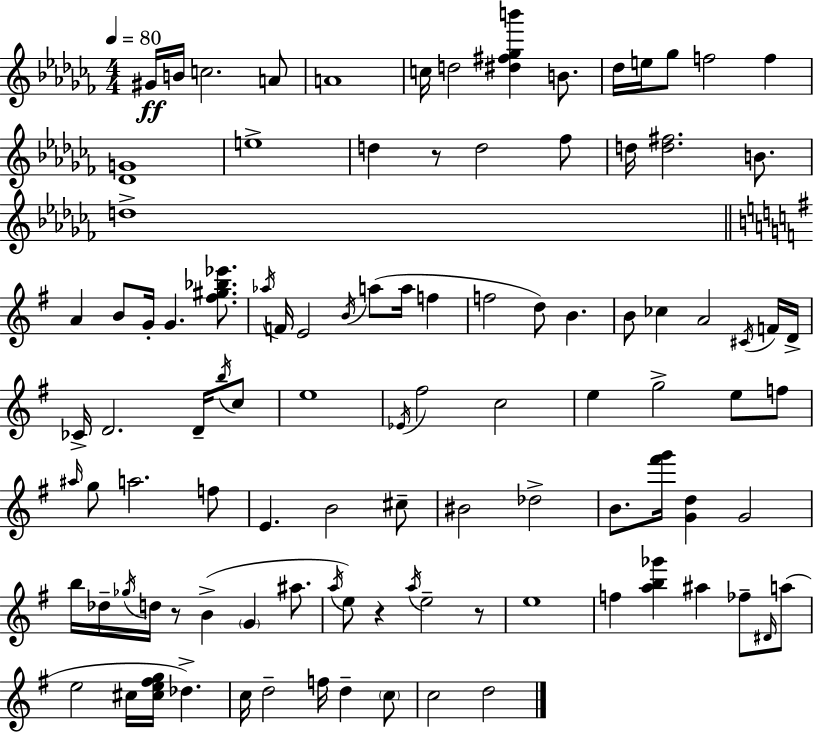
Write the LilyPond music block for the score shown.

{
  \clef treble
  \numericTimeSignature
  \time 4/4
  \key aes \minor
  \tempo 4 = 80
  gis'16\ff b'16 c''2. a'8 | a'1 | c''16 d''2 <dis'' fis'' ges'' b'''>4 b'8. | des''16 e''16 ges''8 f''2 f''4 | \break <des' g'>1 | e''1-> | d''4 r8 d''2 fes''8 | d''16 <d'' fis''>2. b'8. | \break d''1-> | \bar "||" \break \key g \major a'4 b'8 g'16-. g'4. <fis'' gis'' bes'' ees'''>8. | \acciaccatura { aes''16 } f'16 e'2 \acciaccatura { b'16 }( a''8 a''16 f''4 | f''2 d''8) b'4. | b'8 ces''4 a'2 \acciaccatura { cis'16 } f'16 d'16-> | \break ces'16-> d'2. d'16-- \acciaccatura { b''16 } c''8 | e''1 | \acciaccatura { ees'16 } fis''2 c''2 | e''4 g''2-> e''8 f''8 | \break \grace { ais''16 } g''8 a''2. f''8 | e'4. b'2 cis''8-- | bis'2 des''2-> | b'8. <fis''' g'''>16 <g' d''>4 g'2 | \break b''16 des''16-- \acciaccatura { ges''16 } d''16 r8 b'4->( \parenthesize g'4 ais''8. | \acciaccatura { a''16 } e''8) r4 \acciaccatura { a''16 } e''2-- r8 | e''1 | f''4 <a'' b'' ges'''>4 ais''4 fes''8-- \grace { dis'16 } a''8( | \break e''2 cis''16 <cis'' e'' fis'' g''>16 des''4.->) | c''16 d''2-- f''16 d''4-- \parenthesize c''8 | c''2 d''2 | \bar "|."
}